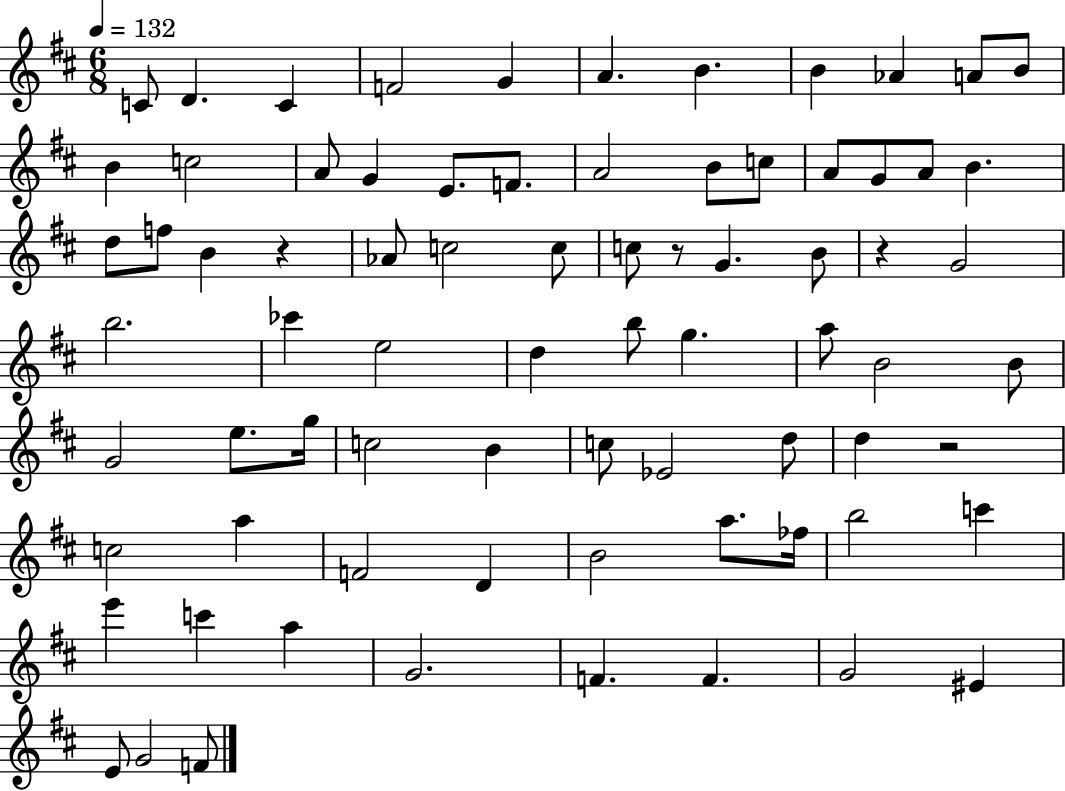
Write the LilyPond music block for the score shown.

{
  \clef treble
  \numericTimeSignature
  \time 6/8
  \key d \major
  \tempo 4 = 132
  c'8 d'4. c'4 | f'2 g'4 | a'4. b'4. | b'4 aes'4 a'8 b'8 | \break b'4 c''2 | a'8 g'4 e'8. f'8. | a'2 b'8 c''8 | a'8 g'8 a'8 b'4. | \break d''8 f''8 b'4 r4 | aes'8 c''2 c''8 | c''8 r8 g'4. b'8 | r4 g'2 | \break b''2. | ces'''4 e''2 | d''4 b''8 g''4. | a''8 b'2 b'8 | \break g'2 e''8. g''16 | c''2 b'4 | c''8 ees'2 d''8 | d''4 r2 | \break c''2 a''4 | f'2 d'4 | b'2 a''8. fes''16 | b''2 c'''4 | \break e'''4 c'''4 a''4 | g'2. | f'4. f'4. | g'2 eis'4 | \break e'8 g'2 f'8 | \bar "|."
}